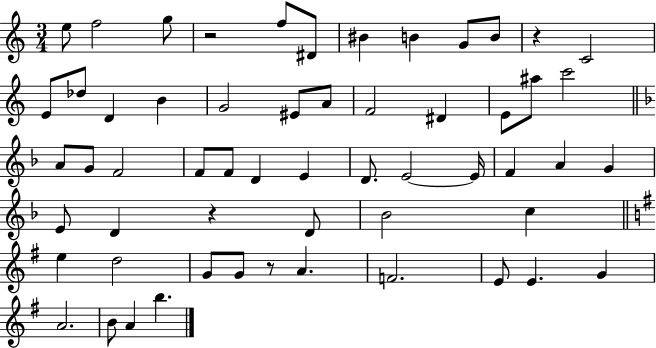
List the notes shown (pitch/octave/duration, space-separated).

E5/e F5/h G5/e R/h F5/e D#4/e B#4/q B4/q G4/e B4/e R/q C4/h E4/e Db5/e D4/q B4/q G4/h E#4/e A4/e F4/h D#4/q E4/e A#5/e C6/h A4/e G4/e F4/h F4/e F4/e D4/q E4/q D4/e. E4/h E4/s F4/q A4/q G4/q E4/e D4/q R/q D4/e Bb4/h C5/q E5/q D5/h G4/e G4/e R/e A4/q. F4/h. E4/e E4/q. G4/q A4/h. B4/e A4/q B5/q.